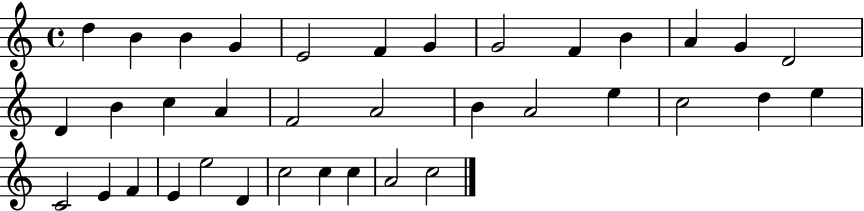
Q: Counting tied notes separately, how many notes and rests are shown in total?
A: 36